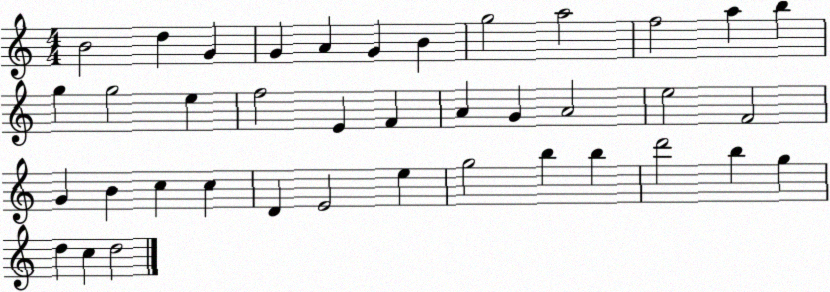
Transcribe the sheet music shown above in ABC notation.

X:1
T:
M:4/4
L:1/8
K:C
B4 d2 G2 | G2 A2 G2 B2 | g4 a4 | f4 a2 b2 |
g2 g4 e2 | f4 E2 F2 | A2 G2 A4 | e4 F4 |
G2 B2 c2 c2 | D2 E4 e2 | g4 b2 b2 | d'4 b2 g2 |
d2 c2 d4 |]